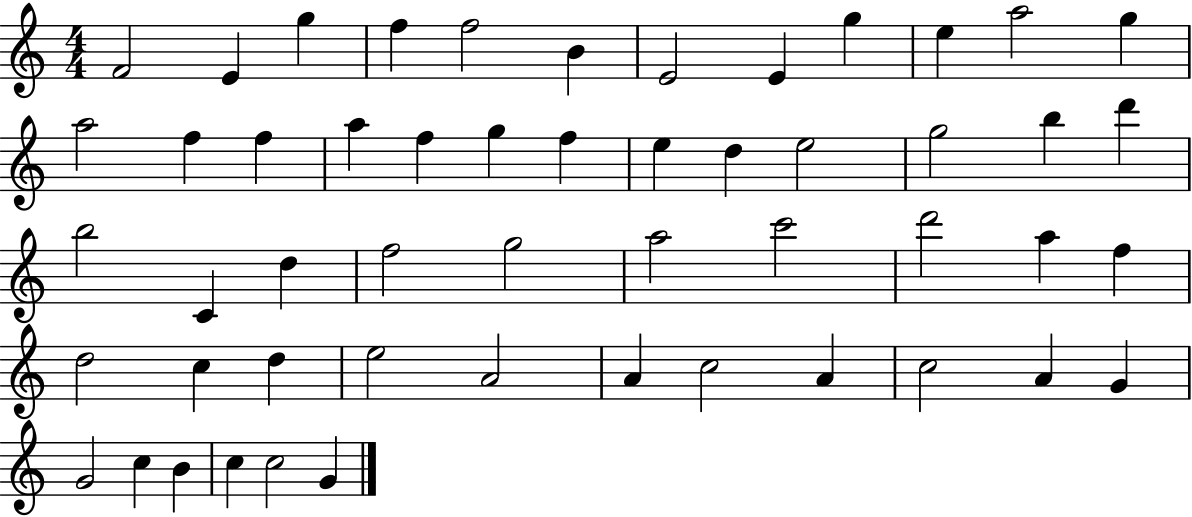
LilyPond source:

{
  \clef treble
  \numericTimeSignature
  \time 4/4
  \key c \major
  f'2 e'4 g''4 | f''4 f''2 b'4 | e'2 e'4 g''4 | e''4 a''2 g''4 | \break a''2 f''4 f''4 | a''4 f''4 g''4 f''4 | e''4 d''4 e''2 | g''2 b''4 d'''4 | \break b''2 c'4 d''4 | f''2 g''2 | a''2 c'''2 | d'''2 a''4 f''4 | \break d''2 c''4 d''4 | e''2 a'2 | a'4 c''2 a'4 | c''2 a'4 g'4 | \break g'2 c''4 b'4 | c''4 c''2 g'4 | \bar "|."
}